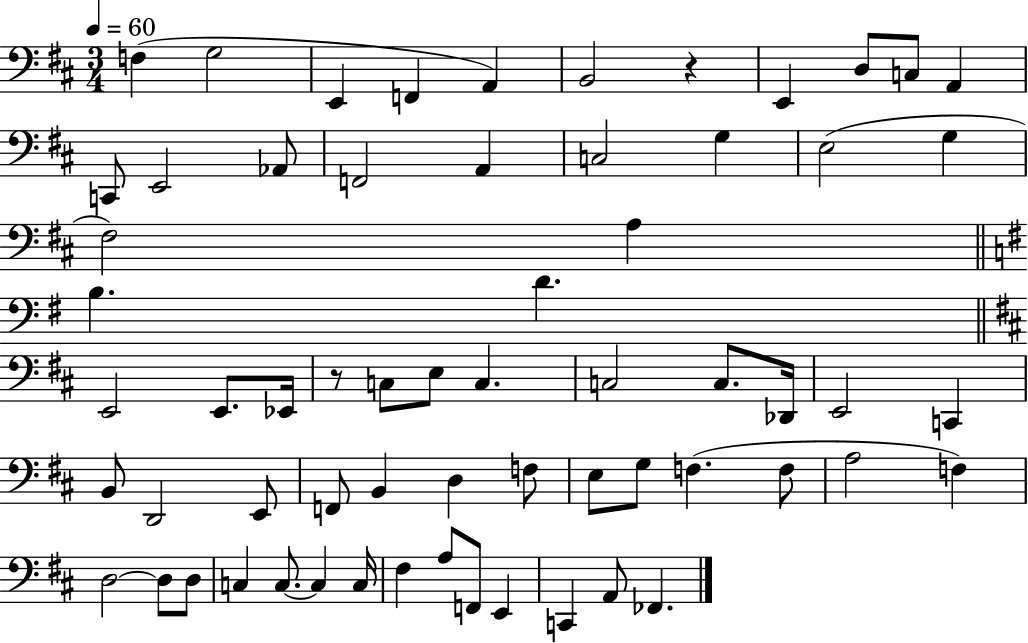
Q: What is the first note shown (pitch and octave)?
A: F3